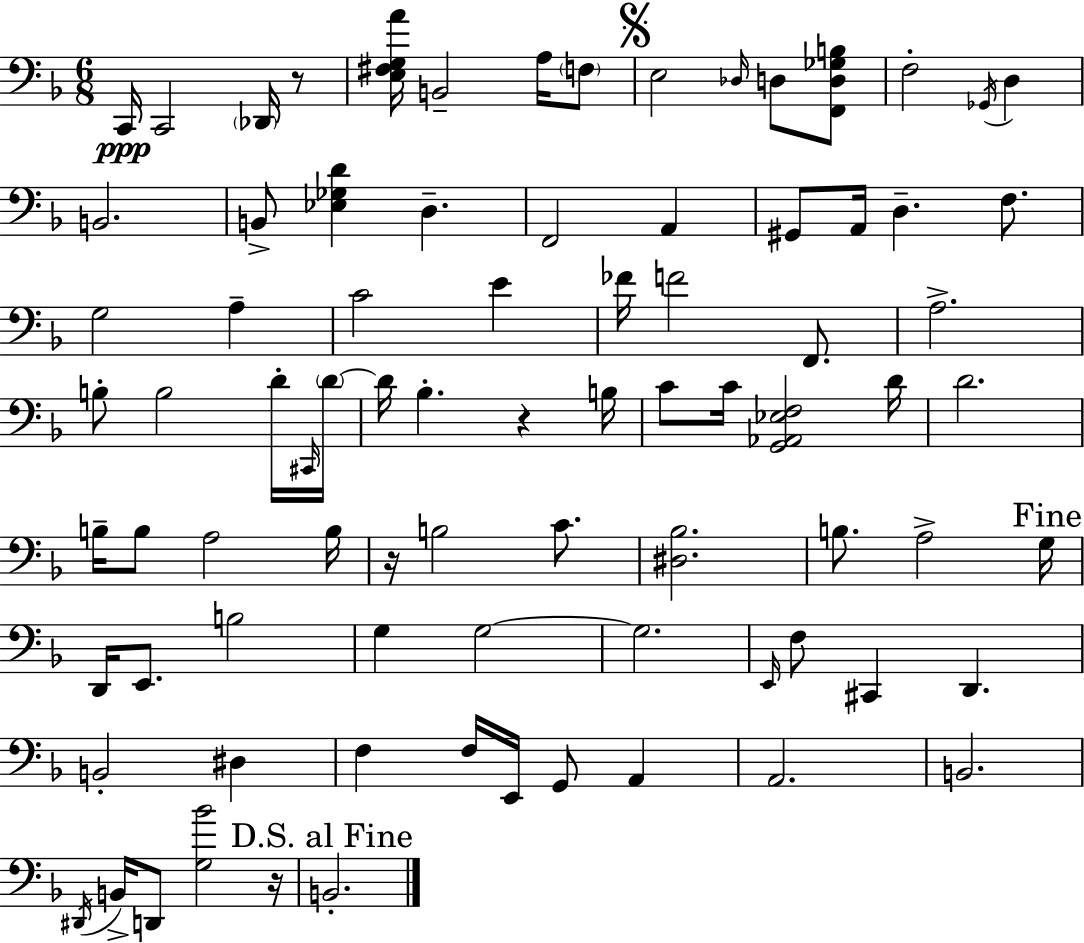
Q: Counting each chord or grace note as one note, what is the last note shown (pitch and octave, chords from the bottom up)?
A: B2